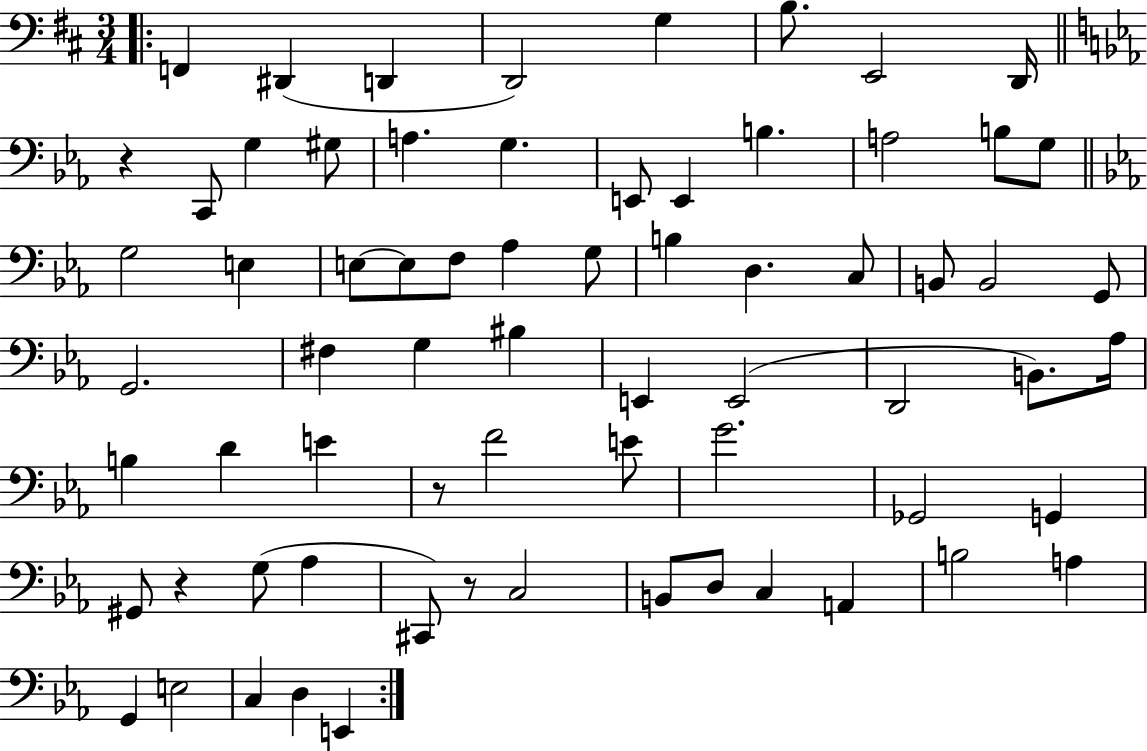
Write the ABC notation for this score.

X:1
T:
M:3/4
L:1/8
K:D clef=bass
|: =F,,2 (^D,,2 =D,,2 | D,,4) G,2 | B,3/2 E,,4 D,,/2 ||
K:Eb clef=bass
z2 C,, G,2 ^G, | =A,3 G,3 | =E,, =E,,2 =B,3 | =A,4 =B, G, ||
K:Cm clef=bass
G,4 =E,2 | =E,- =E, F, A,2 G, | =B,2 D,3 C, | =B,, =B,,4 G,, |
G,,6 | ^F,2 G,2 ^B,2 | =E,,2 (=E,,4 | D,,4 =B,,3/2) A,/2 |
=B,2 D2 =E2 | z F4 =E | G6 | _G,,4 =G,,2 |
^G,, z2 (=G, A,2 | ^C,,) z =C,4 | =B,, D, C,2 =A,,2 | =B,4 =A,2 |
G,,2 =E,4 | C,2 D,2 =E,,2 :|